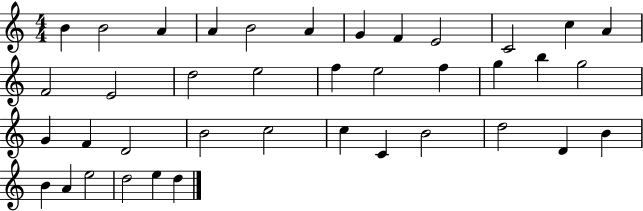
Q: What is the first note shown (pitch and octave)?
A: B4